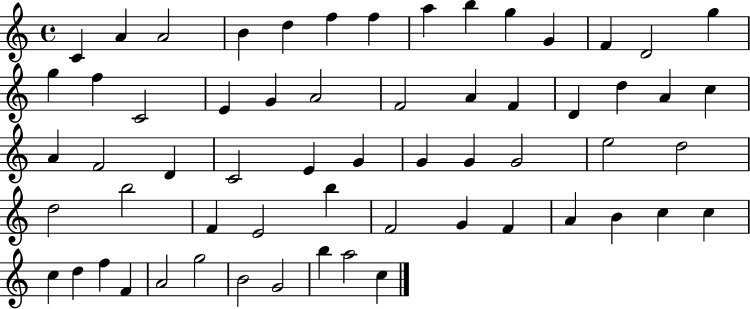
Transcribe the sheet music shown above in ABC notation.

X:1
T:
M:C
L:1/8
K:C
C2 A2 A4 | B2 d2 f2 f2 | a2 b2 g2 G2 | F2 D4 g2 |
g2 f2 C4 | E2 G2 A4 | F4 A2 F2 | D2 d2 A2 c2 |
A2 F4 D2 | C4 E2 G2 | G2 G2 G4 | e4 d4 |
d4 b4 | F2 E4 b2 | F4 G2 F2 | A2 B2 c2 c2 |
c2 d2 f2 F2 | A4 g4 | B4 G4 | b2 a4 c2 |]